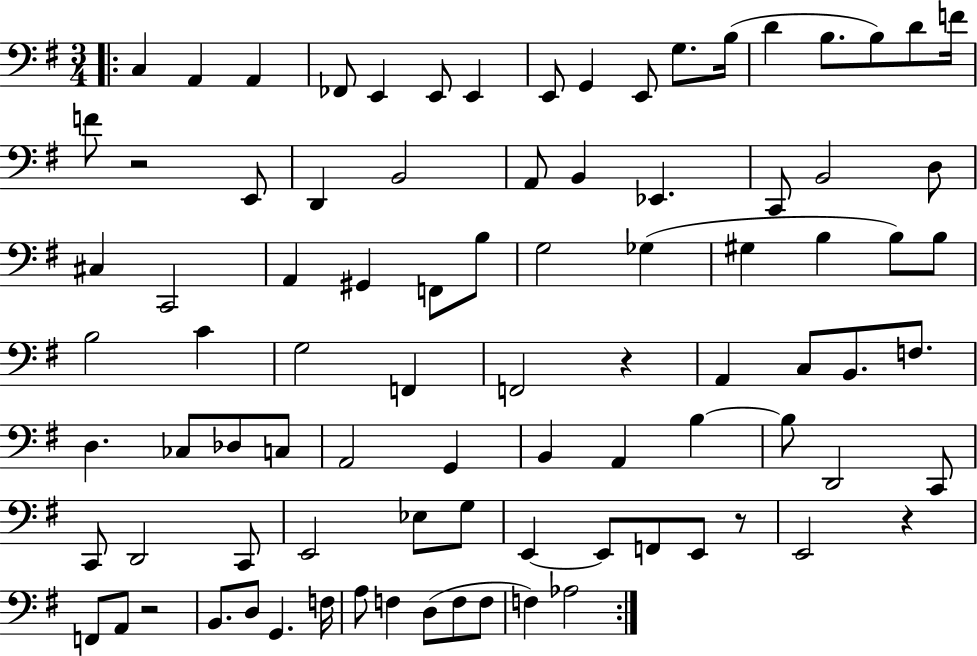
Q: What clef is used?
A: bass